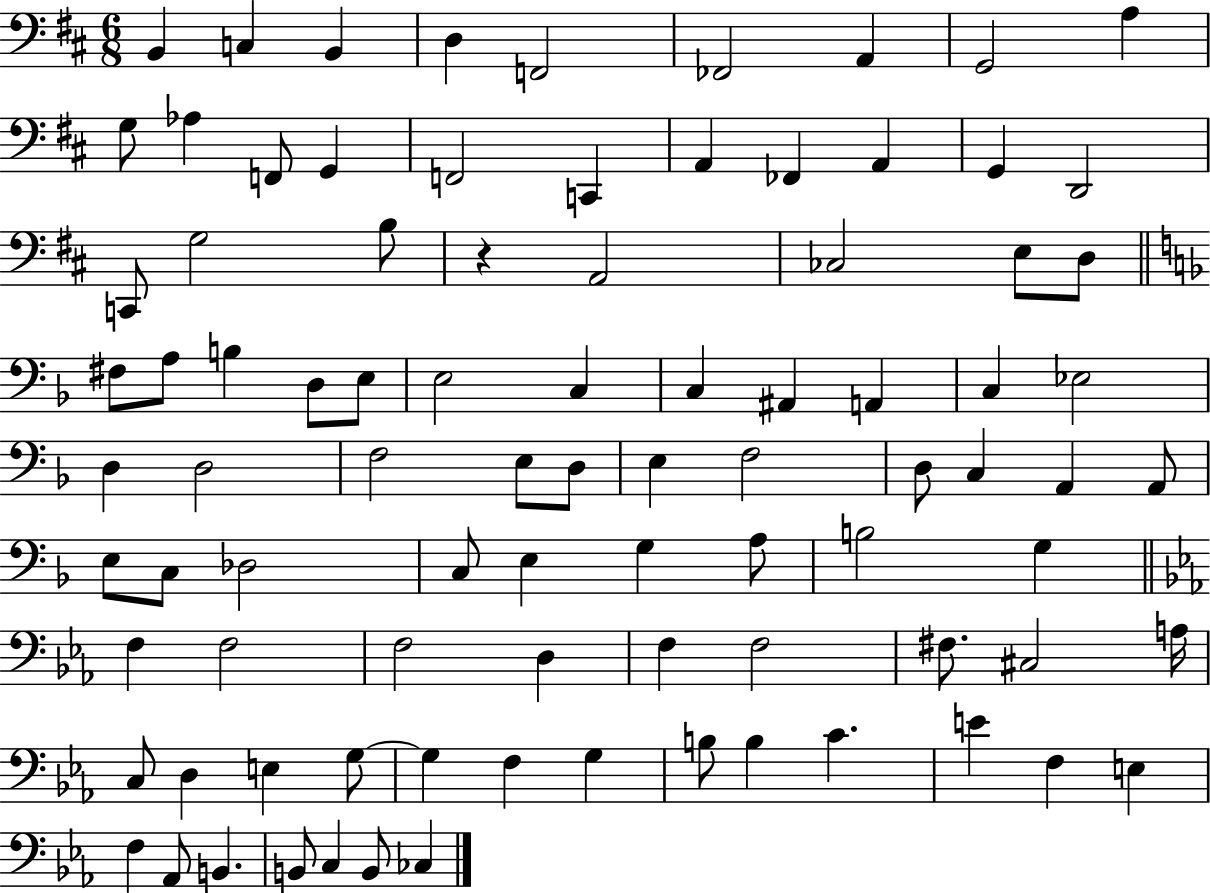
X:1
T:
M:6/8
L:1/8
K:D clef=bass
B,,2 =C,2 B,,2 | D,2 =F,,4 | _F,,4 A,,2 | G,,4 A,2 |
G, _A,2 =F,, G,,2 | =F,,4 =C,,2 | A,,2 _F,,2 A,,2 | G,,2 D,,4 |
=C,, G,4 B, | z2 A,,4 | _C,4 E, D, ||
K:Dm clef=bass
^F, A, =B,2 D, E, | E,4 C,2 | C,2 ^A,,2 =A,,2 | C,2 _E,4 |
D,2 D,4 | F,4 E, D, | E,2 F,4 | D, C,2 A,,2 A,, |
E, C, _D,4 | C, E,2 G,2 A, | =B,4 G,2 ||
K:Eb clef=bass
F,2 F,4 | F,4 D,2 | F,2 F,4 | ^F,3/2 ^C,4 =A,/2 |
C, D,2 =E,2 G,- | G,2 F,2 G,2 | =B, =B,2 C3 | =E2 F,2 =E,2 |
F,2 A,, =B,,3 | =B,, C,2 =B,, _C,2 |]